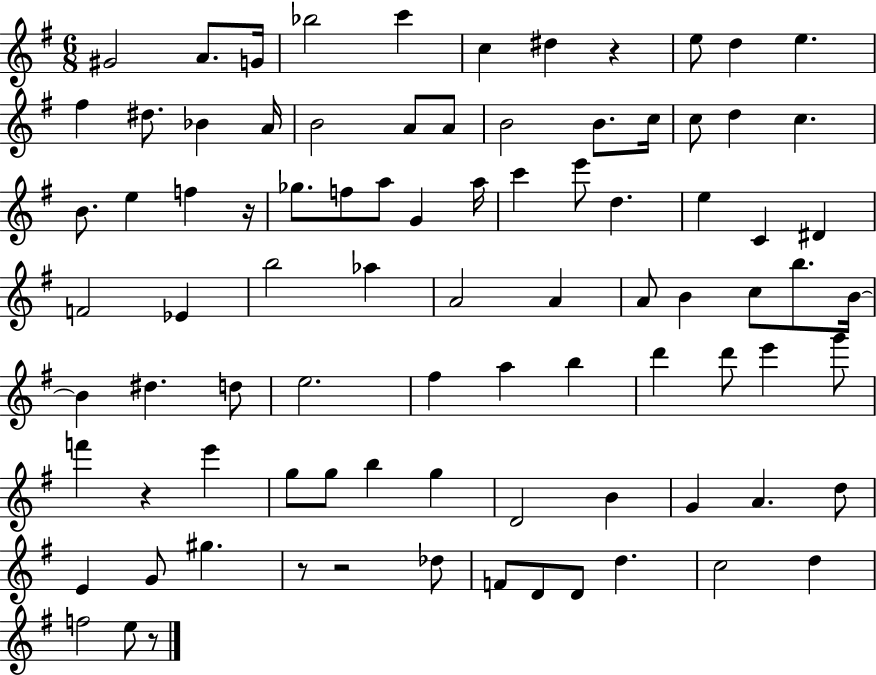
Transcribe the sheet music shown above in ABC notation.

X:1
T:
M:6/8
L:1/8
K:G
^G4 A3/2 =G/2 | _b4 c'2 | c2 ^d2 z2 | e d2 e3 |
f2 ^d3/2 _B2 A/2 | B4 A A | B4 B3/2 c/2 | c d2 c3 |
B3/2 e2 =f2 z/2 | _g3/2 =f a =G2 a/2 | c'2 e' d3 | e2 C2 ^D2 |
=F4 _E2 | b4 _a2 | A4 A2 | A B2 c b3/2 B/2- |
B2 ^d3 =d | e6 | f2 a2 b2 | d'2 d' e'2 g' |
=f'2 z2 e'2 | g g b2 g2 | D4 B2 | G2 A3 d |
E2 G ^g3 | z z4 _d | =F D D d3 | c4 d2 |
=f4 e z |]